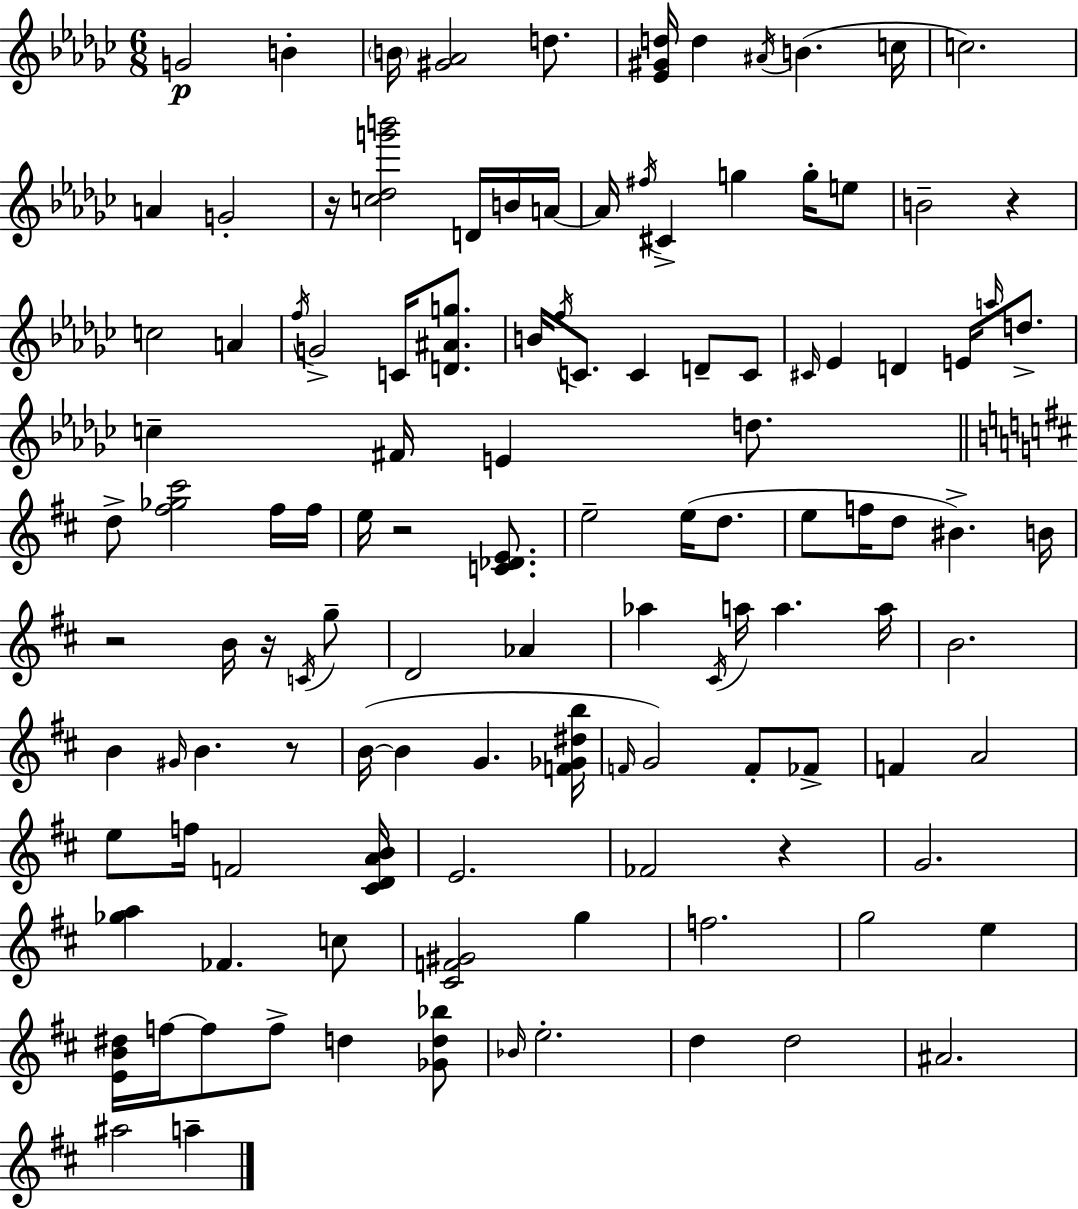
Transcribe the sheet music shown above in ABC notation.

X:1
T:
M:6/8
L:1/8
K:Ebm
!p!=G4 .=B2 | =B/2 [^GA]4 =d3/2 | [E^G=d]/2 =d2 {/^A/2} (=B3 =c/2 | =c6) |
=A2 .=G4 | z/2 [=cd=g'=b']4 =D/2 =B/2 =A/2- | =A/2 {/^f/2} !accent!^C2 =g2 .=g/2 =e | !tenuto!=B4 z2 |
=c4 =A2 | {/f/2} !accent!=G4 =C/2 [=D^A=g]3/2 | =B/2 {/f/2} =C3/2 =C2 !tenuto!=D =C | {^C/2} E2 =D2 =E/2 {=a/2} !accent!=d3/2 |
!tenuto!=c2 ^F/2 =E2 =d3/2 ||
K:D
!accent!d [f_gc']4 f/2 f/2 | e/2 z4 [=C_DE]3/2 | !tenuto!e4 (e/2 d3/2 | e =f/2 d !accent!^B3) =B/2 |
z4 B/2 z/2 {/=C/2} !tenuto!g | D4 _A2 | _a2 {/C/2} =a/2 =a3 =a/2 | B6 |
B2 {^G/2} B3 z | (B/2- B2 G3 [=F_G^db]/2 | {=F/2} G4) .=F !accent!_F | =F2 A4 |
e =f/2 =F4 [CDAB]/2 | E6 | _F4 z2 | G6 |
[_ga]2 _F3 =c | [C=F^G]4 =g2 | =f6 | g4 e2 |
[EB^d]/2 =f/2- =f !accent!=f =d2 [_G=d_b] | {_B/2} .e6 | d2 d4 | ^A6 |
^a4 !tenuto!=a2 |]